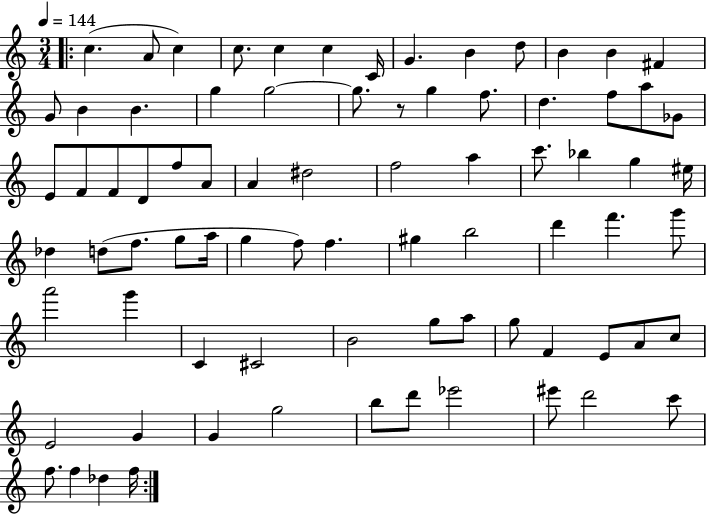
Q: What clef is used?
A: treble